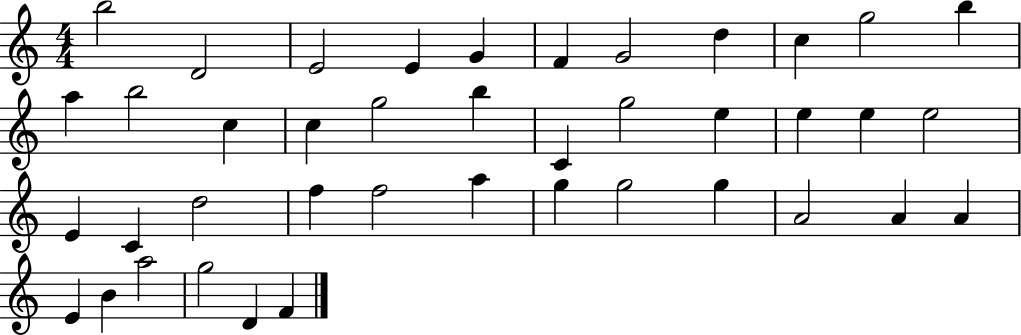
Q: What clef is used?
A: treble